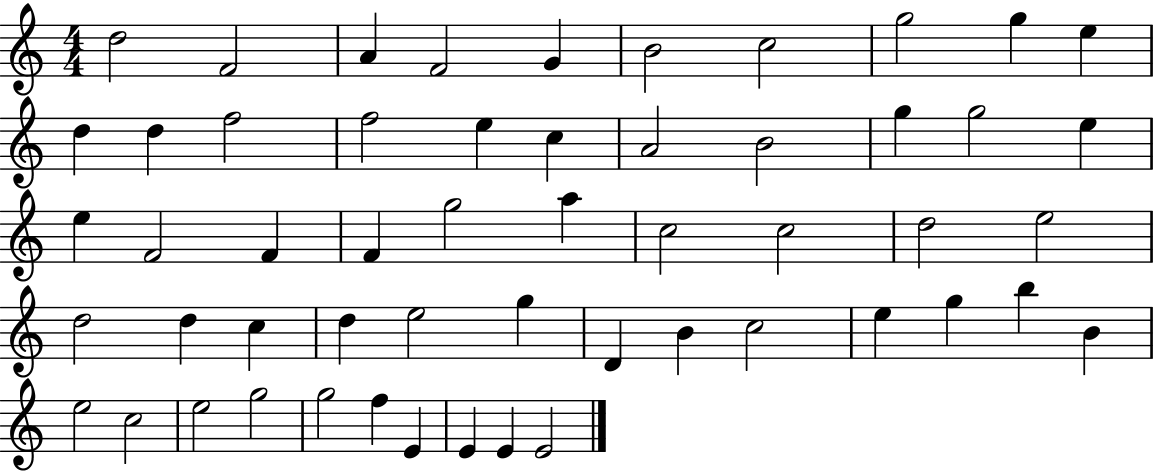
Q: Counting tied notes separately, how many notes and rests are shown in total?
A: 54